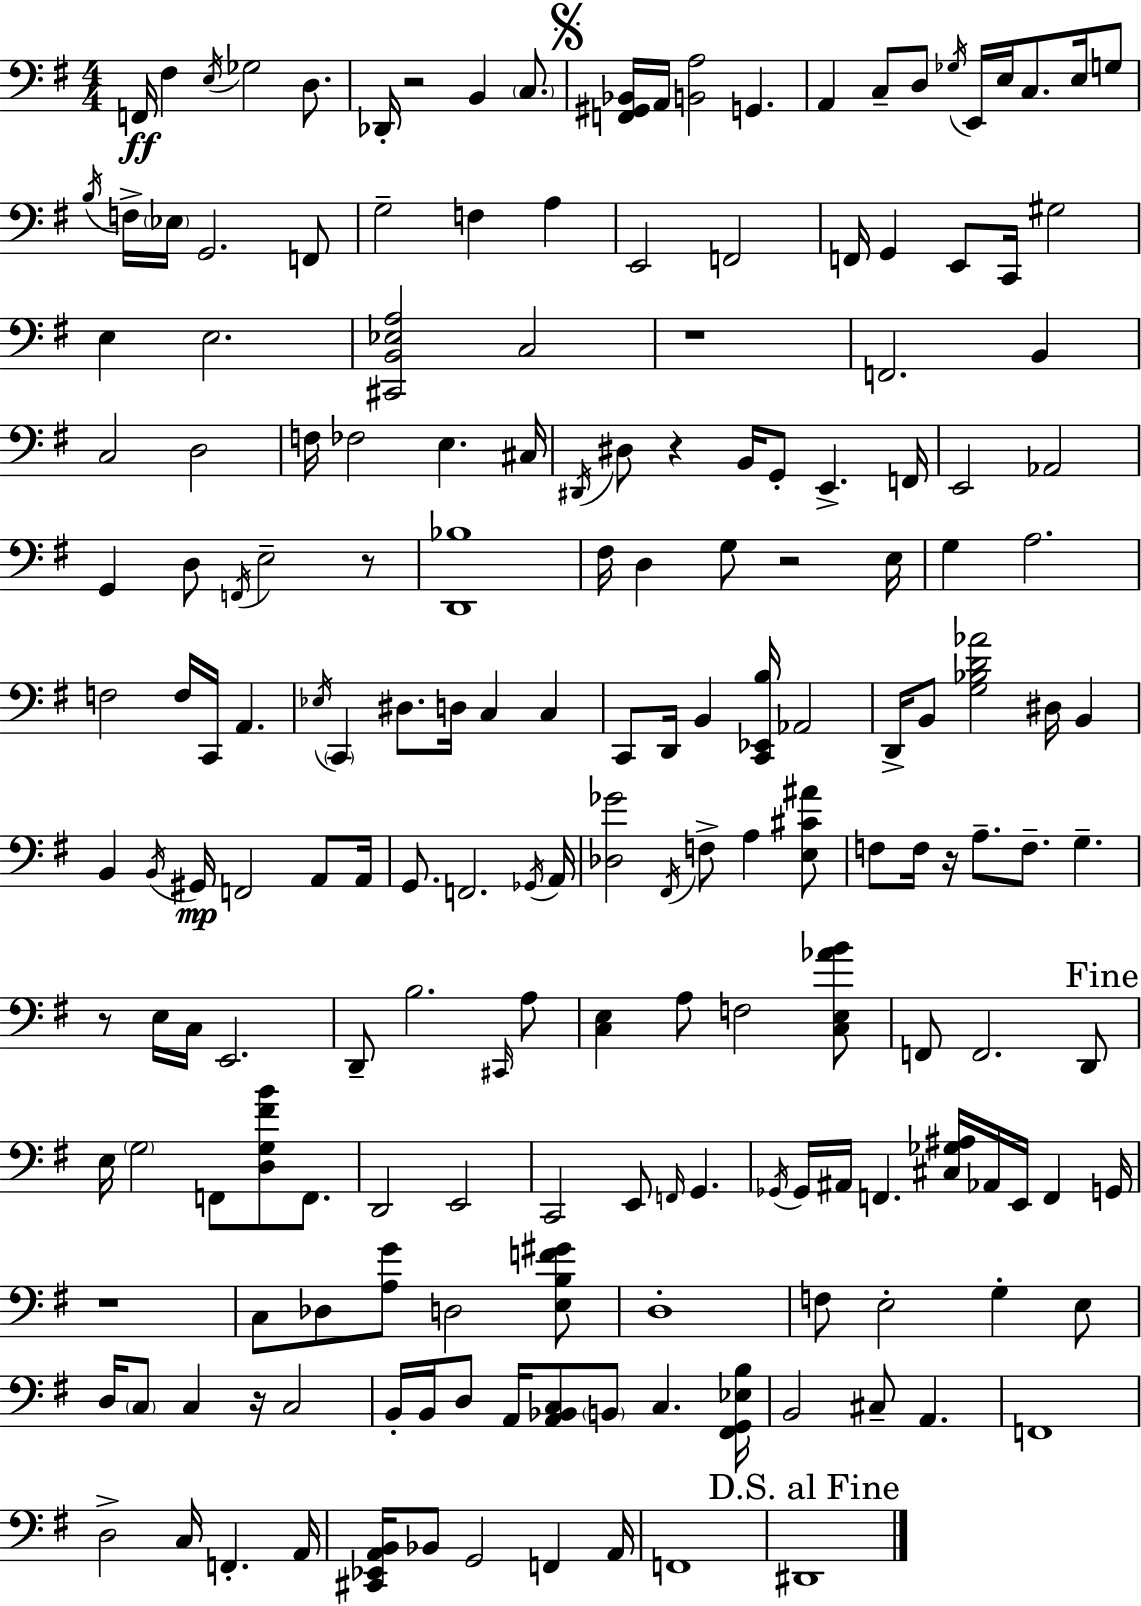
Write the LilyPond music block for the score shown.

{
  \clef bass
  \numericTimeSignature
  \time 4/4
  \key e \minor
  f,16\ff fis4 \acciaccatura { e16 } ges2 d8. | des,16-. r2 b,4 \parenthesize c8. | \mark \markup { \musicglyph "scripts.segno" } <f, gis, bes,>16 a,16 <b, a>2 g,4. | a,4 c8-- d8 \acciaccatura { ges16 } e,16 e16 c8. e16 g8 | \break \acciaccatura { b16 } f16-> \parenthesize ees16 g,2. f,8 | g2-- f4 a4 | e,2 f,2 | f,16 g,4 e,8 c,16 gis2 | \break e4 e2. | <cis, b, ees a>2 c2 | r1 | f,2. b,4 | \break c2 d2 | f16 fes2 e4. cis16 | \acciaccatura { dis,16 } dis8 r4 b,16 g,8-. e,4.-> f,16 | e,2 aes,2 | \break g,4 d8 \acciaccatura { f,16 } e2-- r8 | <d, bes>1 | fis16 d4 g8 r2 e16 | g4 a2. | \break f2 f16 c,16 a,4. | \acciaccatura { ees16 } \parenthesize c,4 dis8. d16 c4 c4 | c,8 d,16 b,4 <c, ees, b>16 aes,2 | d,16-> b,8 <g bes d' aes'>2 dis16 b,4 | \break b,4 \acciaccatura { b,16 }\mp gis,16 f,2 a,8 a,16 | g,8. f,2. \acciaccatura { ges,16 } a,16 | <des ges'>2 \acciaccatura { fis,16 } f8-> a4 <e cis' ais'>8 | f8 f16 r16 a8.-- f8.-- g4.-- | \break r8 e16 c16 e,2. | d,8-- b2. \grace { cis,16 } a8 | <c e>4 a8 f2 <c e aes' b'>8 | f,8 f,2. d,8 | \break \once \override Score.RehearsalMark.break-visibility = #begin-of-line-invisible \once \override Score.RehearsalMark.self-alignment-X = #RIGHT \mark "Fine" e16 \parenthesize g2 f,8 <d g fis' b'>8 f,8. | d,2 e,2 | c,2 e,8 \grace { f,16 } g,4. | \acciaccatura { ges,16 } ges,16 ais,16 f,4. <cis ges ais>16 aes,16 e,16 f,4 g,16 | \break r1 | c8 des8 <a g'>8 d2 <e b f' gis'>8 | d1-. | f8 e2-. g4-. e8 | \break d16 \parenthesize c8 c4 r16 c2 | b,16-. b,16 d8 a,16 <a, bes, c>8 \parenthesize b,8 c4. <fis, g, ees b>16 | b,2 cis8-- a,4. | f,1 | \break d2-> c16 f,4.-. a,16 | <cis, ees, a, b,>16 bes,8 g,2 f,4 a,16 | f,1 | dis,1 | \break \once \override Score.RehearsalMark.break-visibility = #begin-of-line-invisible \once \override Score.RehearsalMark.self-alignment-X = #RIGHT \mark "D.S. al Fine" \bar "|."
}